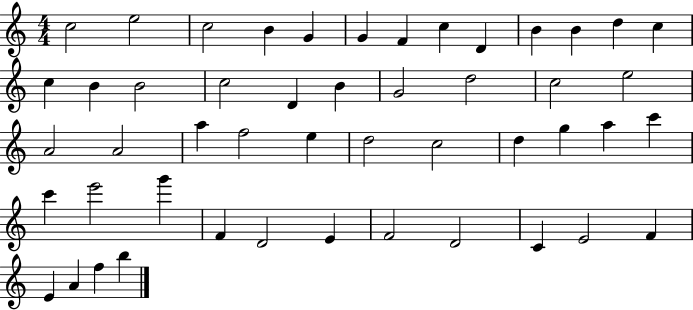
C5/h E5/h C5/h B4/q G4/q G4/q F4/q C5/q D4/q B4/q B4/q D5/q C5/q C5/q B4/q B4/h C5/h D4/q B4/q G4/h D5/h C5/h E5/h A4/h A4/h A5/q F5/h E5/q D5/h C5/h D5/q G5/q A5/q C6/q C6/q E6/h G6/q F4/q D4/h E4/q F4/h D4/h C4/q E4/h F4/q E4/q A4/q F5/q B5/q